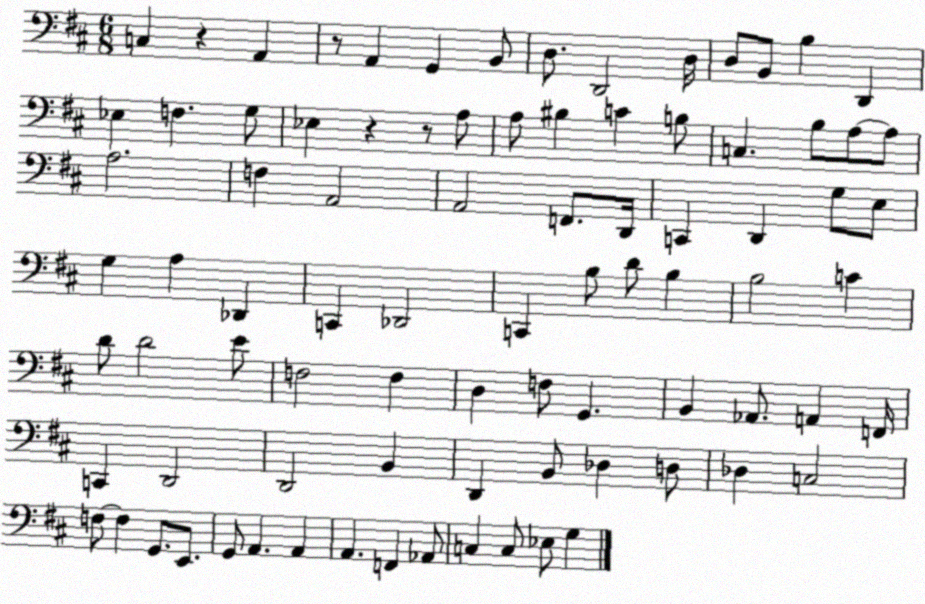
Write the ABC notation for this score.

X:1
T:
M:6/8
L:1/8
K:D clef=bass
=C,2 z2 A,,2 | z A,,2 G,,2 B,, | D,3/2 D,,4 D,/2 | D, B,, B,2 D,,2 |
_E,2 =F,3 G, | _E,2 z2 z A, | A, ^B,2 =C2 =B, | =C,3 B, A,- A, |
A,6 | =F,2 A,,4 | A,,4 =F,,3/2 D,,/2 | =C,,2 D,,2 G, E, |
G,2 A,2 _D,,2 | =C,,2 _D,,4 | =C,,2 B, D B,2 | B,4 =C2 |
D D4 E | =F,4 =F,2 | D,2 =F, G,,3 | B,,2 _A,,3/2 =A,,2 =F,,/2 |
=C,,2 D,,4 | D,,4 B,,2 | D,,2 B,, _D,2 =D, | _D,2 =C,4 |
=F,- =F,2 G,,3/2 E,,3/2 | G,, A,,3 A,,2 | A,,3 =F,,2 _A,, | =C,2 =C, _E, G,2 |]